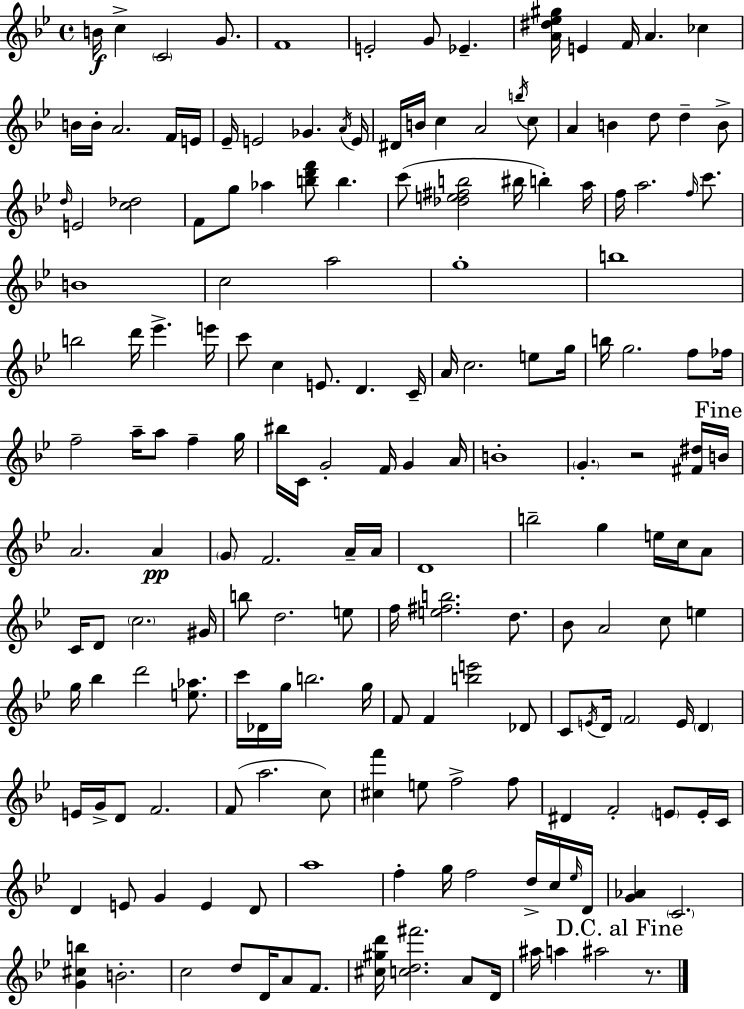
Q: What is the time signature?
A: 4/4